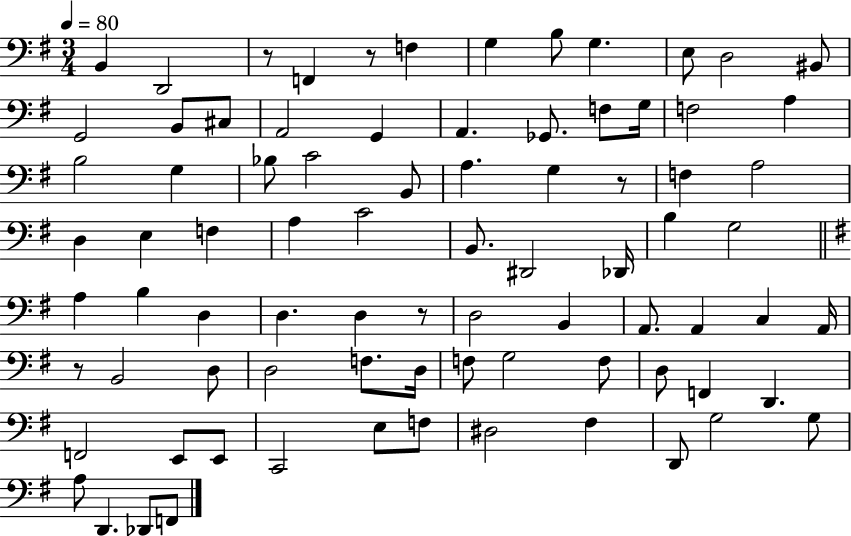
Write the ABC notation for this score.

X:1
T:
M:3/4
L:1/8
Q:1/4=80
K:G clef=bass
B,,2 D,,4 | z =F,,2 z =F,2 | G,2 B, G,3 | E, D,4 ^B,, |
G,,4 B,, ^C, | A,,4 G,,2 | A,,3 _G,,3/2 =F, =G,/2 | =F,4 A,2 |
B,4 G,2 | _B, C4 =B,, | A,3 G,2 z | =F,2 A,4 |
D,2 E,2 =F,2 | A,2 C4 | B,,3/2 ^D,,4 _D,,/2 | B,2 G,4 ||
K:Em clef=bass
A,2 B,2 D,2 | D,3 D,2 z | D,4 B,,2 | A,,3/2 A,,2 C,2 A,,/2 |
z B,,4 D, | D,4 =F,3/2 D,/2 | =F, G,4 =F, | D, =F,,2 D,,3 |
=F,,4 E,, E,, | C,,4 E, =F, | ^D,4 F,2 | D,, G,4 G, |
A, D,,3 _D,, =F,, |]